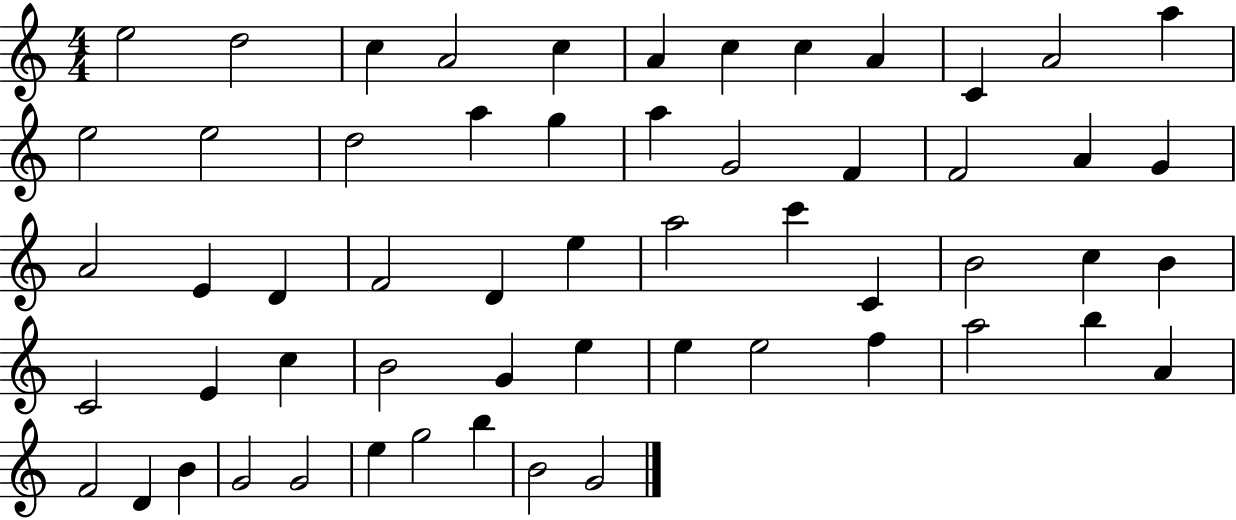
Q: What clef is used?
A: treble